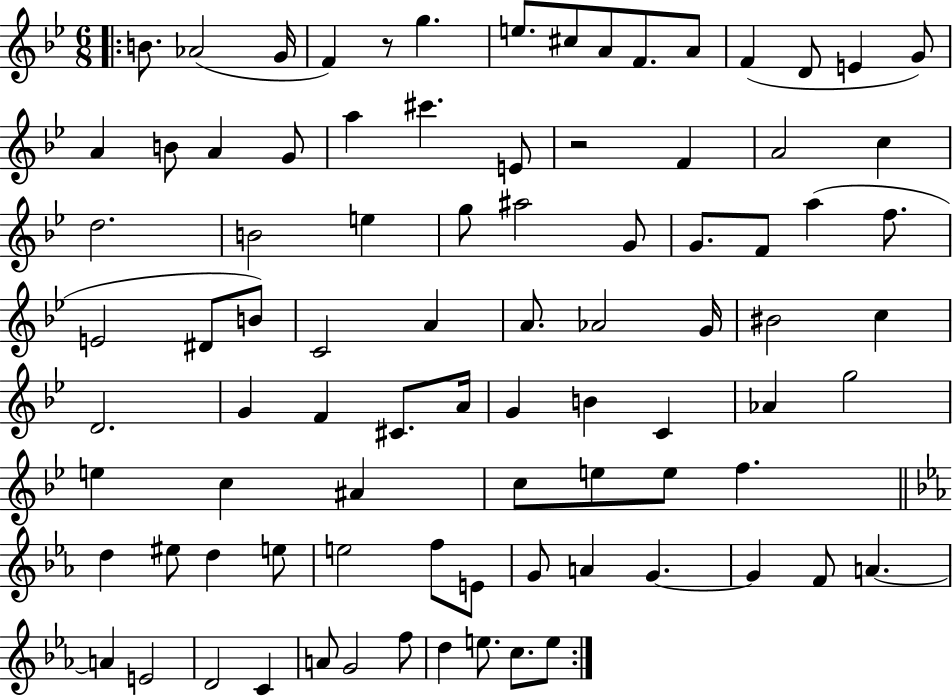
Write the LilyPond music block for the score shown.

{
  \clef treble
  \numericTimeSignature
  \time 6/8
  \key bes \major
  \repeat volta 2 { \bar ".|:" b'8. aes'2( g'16 | f'4) r8 g''4. | e''8. cis''8 a'8 f'8. a'8 | f'4( d'8 e'4 g'8) | \break a'4 b'8 a'4 g'8 | a''4 cis'''4. e'8 | r2 f'4 | a'2 c''4 | \break d''2. | b'2 e''4 | g''8 ais''2 g'8 | g'8. f'8 a''4( f''8. | \break e'2 dis'8 b'8) | c'2 a'4 | a'8. aes'2 g'16 | bis'2 c''4 | \break d'2. | g'4 f'4 cis'8. a'16 | g'4 b'4 c'4 | aes'4 g''2 | \break e''4 c''4 ais'4 | c''8 e''8 e''8 f''4. | \bar "||" \break \key ees \major d''4 eis''8 d''4 e''8 | e''2 f''8 e'8 | g'8 a'4 g'4.~ | g'4 f'8 a'4.~ | \break a'4 e'2 | d'2 c'4 | a'8 g'2 f''8 | d''4 e''8. c''8. e''8 | \break }
}